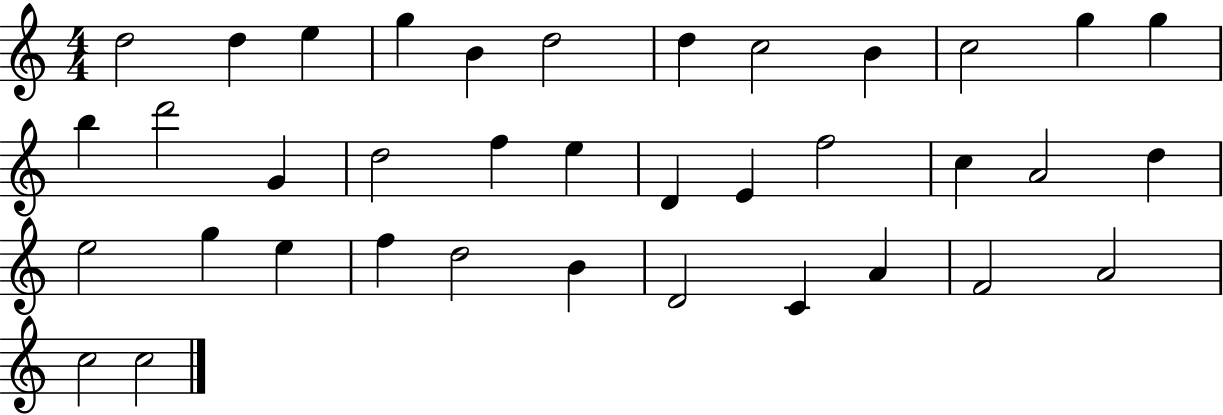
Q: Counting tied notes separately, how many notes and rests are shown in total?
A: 37